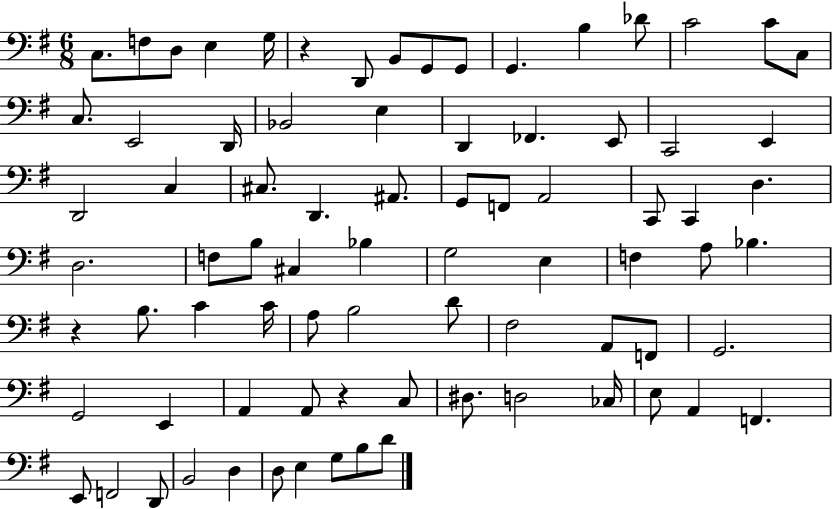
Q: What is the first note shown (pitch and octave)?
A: C3